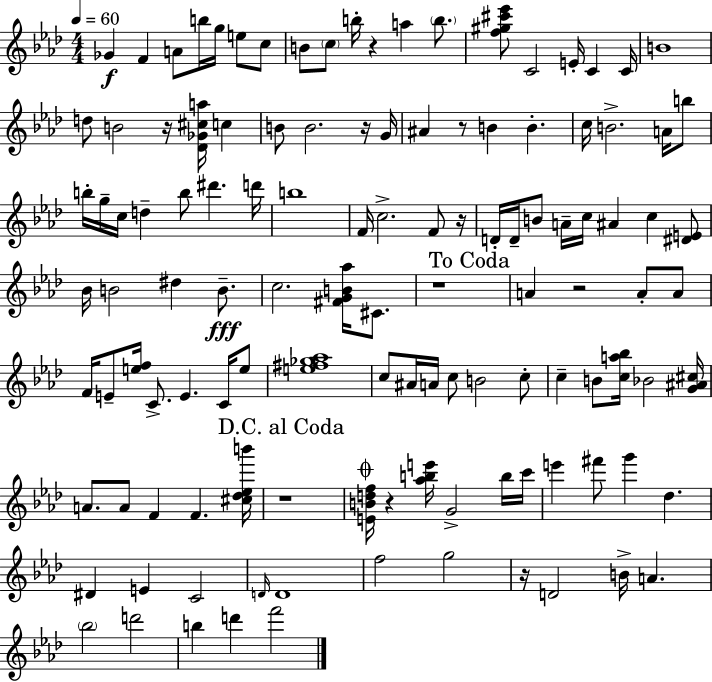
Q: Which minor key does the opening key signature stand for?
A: F minor